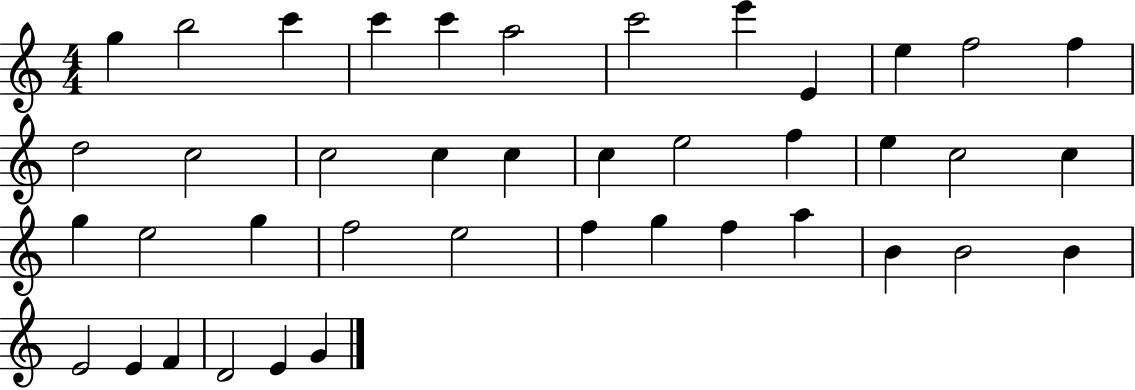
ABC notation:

X:1
T:
M:4/4
L:1/8
K:C
g2 b4 c'2 | c'2 c'2 a4 | c'4 e'2 E2 | e2 f4 f2 |
d4 c4 | c4 c2 c2 | c2 e4 f2 | e2 c4 c2 |
g2 e4 g2 | f4 e4 | f2 g2 f2 a2 | B2 B4 B2 |
E4 E2 F2 | D4 E2 G2 |]